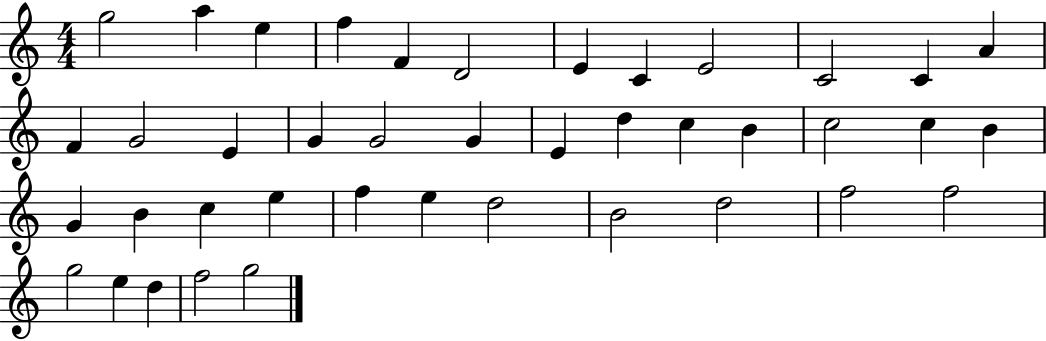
X:1
T:
M:4/4
L:1/8
K:C
g4 a2 e2 | f2 F2 D4 | E2 C2 E4 | C4 C2 A2 |
F2 G4 E2 | G2 G4 G2 | E2 d2 c2 B2 | c4 c2 B2 |
G2 B2 c2 e2 | f2 e2 d4 | B4 d4 | f4 f4 |
g4 e2 d2 | f4 g4 |]